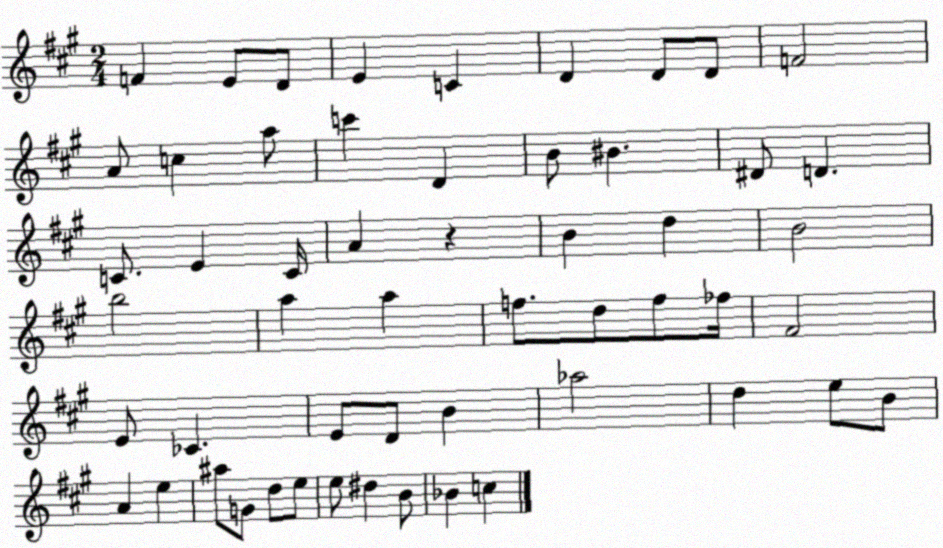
X:1
T:
M:2/4
L:1/8
K:A
=F2 E D | E2 =C2 | D2 D D | =F4 |
A =c2 a | =c'2 D2 | B ^B3 | ^D =D3 |
=C3/2 E2 =C/2 | A2 z2 | B2 d2 | B4 |
b4 | a2 a2 | =f3/2 d =f _f/2 | F4 |
E _C3 | E D B2 | _a4 | d2 e B |
A2 e2 | ^a =G d e | e ^d2 B | _B2 =c2 |]